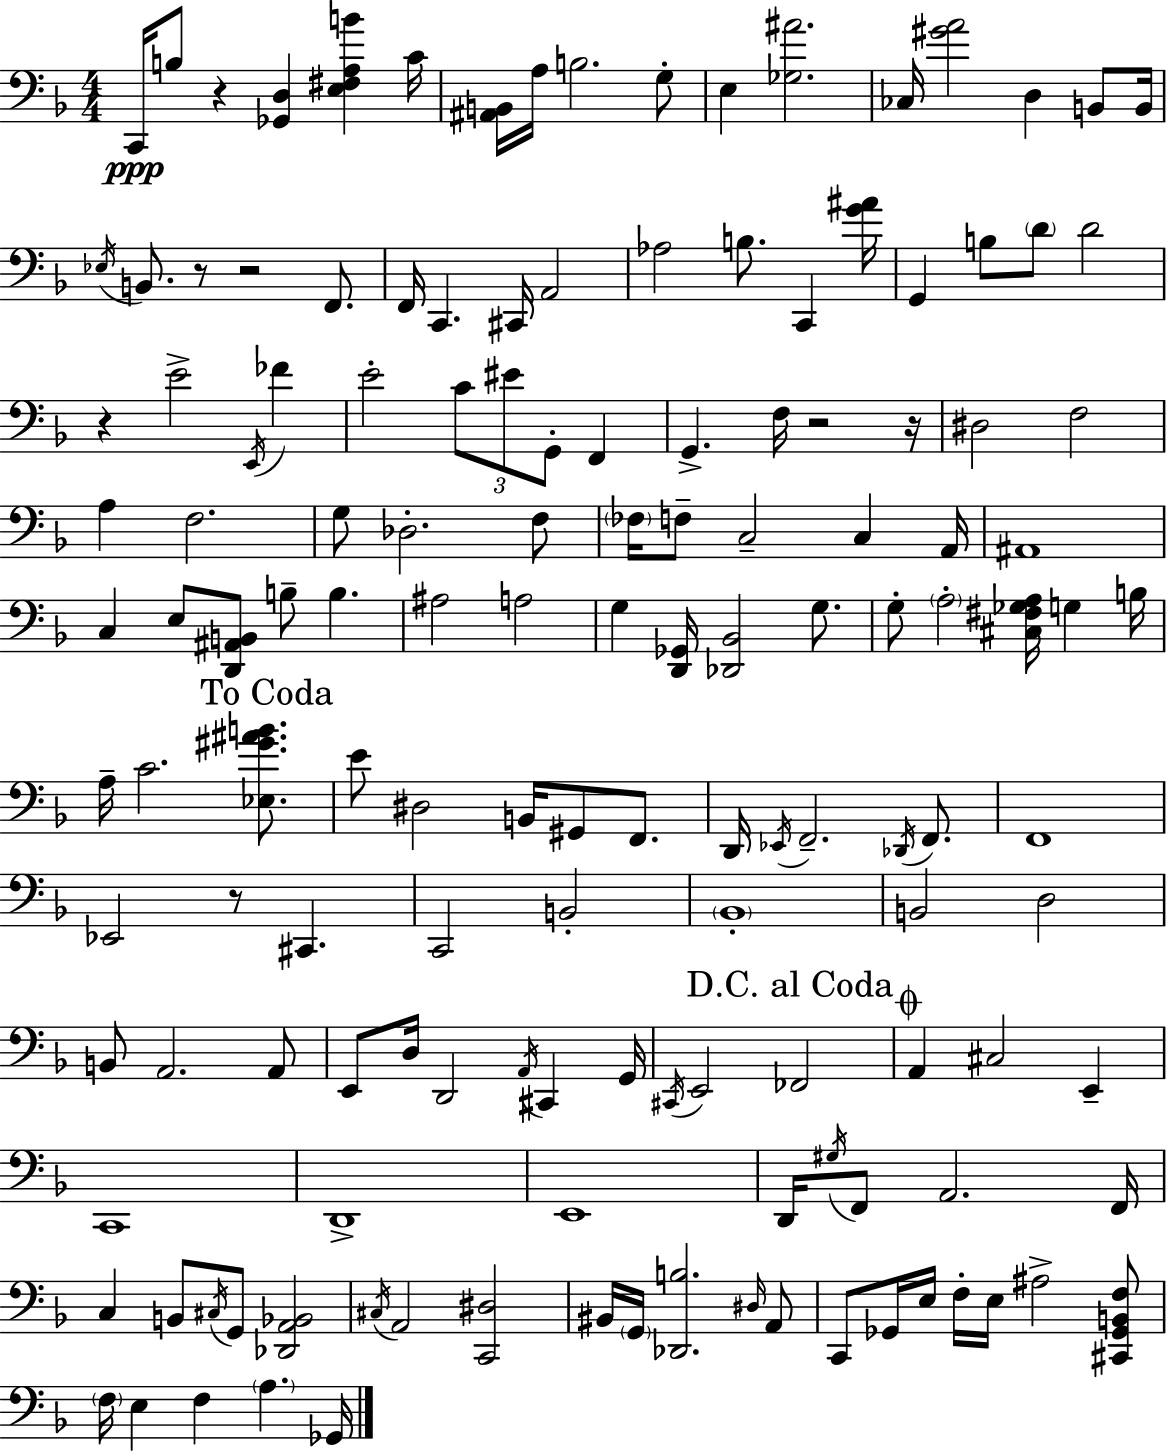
C2/s B3/e R/q [Gb2,D3]/q [E3,F#3,A3,B4]/q C4/s [A#2,B2]/s A3/s B3/h. G3/e E3/q [Gb3,A#4]/h. Cb3/s [G#4,A4]/h D3/q B2/e B2/s {Eb3/s} B2/e. R/e R/h F2/e. F2/s C2/q. C#2/s A2/h Ab3/h B3/e. C2/q [G4,A#4]/s G2/q B3/e D4/e D4/h R/q E4/h {E2/s} Fb4/q E4/h 3(C4/e E#4/e G2/e) F2/q G2/q. F3/s R/h R/s D#3/h F3/h A3/q F3/h. G3/e Db3/h. F3/e Fb3/s F3/e C3/h C3/q A2/s A#2/w C3/q E3/e [D2,A#2,B2]/e B3/e B3/q. A#3/h A3/h G3/q [D2,Gb2]/s [Db2,Bb2]/h G3/e. G3/e A3/h [C#3,F#3,Gb3,A3]/s G3/q B3/s A3/s C4/h. [Eb3,G#4,A#4,B4]/e. E4/e D#3/h B2/s G#2/e F2/e. D2/s {Eb2/s} F2/h. {Db2/s} F2/e. F2/w Eb2/h R/e C#2/q. C2/h B2/h Bb2/w B2/h D3/h B2/e A2/h. A2/e E2/e D3/s D2/h {A2/s} C#2/q G2/s {C#2/s} E2/h Fb2/h A2/q C#3/h E2/q C2/w D2/w E2/w D2/s {G#3/s} F2/e A2/h. F2/s C3/q B2/e {C#3/s} G2/e [Db2,A2,Bb2]/h {C#3/s} A2/h [C2,D#3]/h B#2/s G2/s [Db2,B3]/h. {D#3/s} A2/e C2/e Gb2/s E3/s F3/s E3/s A#3/h [C#2,Gb2,B2,F3]/e F3/s E3/q F3/q A3/q. Gb2/s